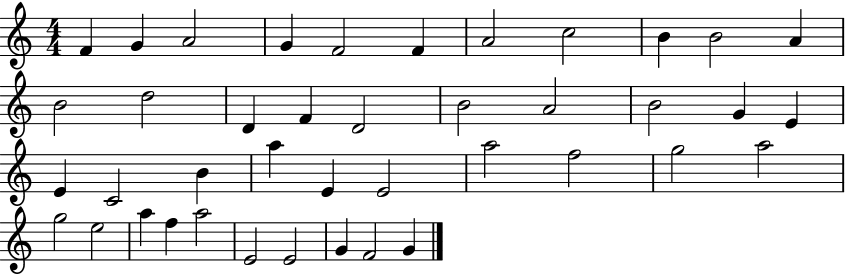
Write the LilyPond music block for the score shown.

{
  \clef treble
  \numericTimeSignature
  \time 4/4
  \key c \major
  f'4 g'4 a'2 | g'4 f'2 f'4 | a'2 c''2 | b'4 b'2 a'4 | \break b'2 d''2 | d'4 f'4 d'2 | b'2 a'2 | b'2 g'4 e'4 | \break e'4 c'2 b'4 | a''4 e'4 e'2 | a''2 f''2 | g''2 a''2 | \break g''2 e''2 | a''4 f''4 a''2 | e'2 e'2 | g'4 f'2 g'4 | \break \bar "|."
}